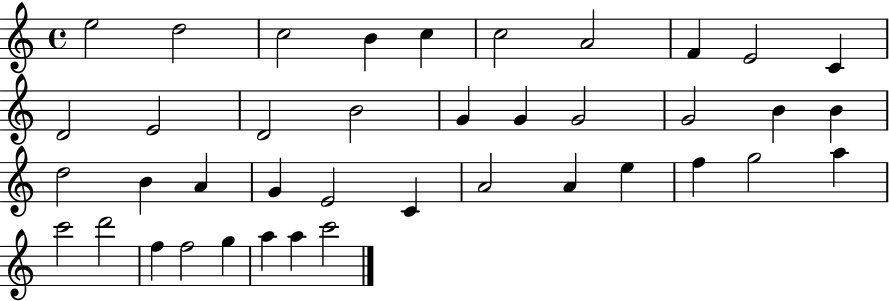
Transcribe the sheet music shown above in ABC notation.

X:1
T:
M:C
L:1/8
K:C
e4 d4 | c4 B2 c2 | c4 A4 | F2 E4 C2 |
D4 E4 | D4 B4 | G2 G2 G4 | G4 B2 B2 |
d4 B2 A2 | G2 E4 C2 | A4 A2 e2 | f2 g4 a2 |
c'4 d'4 | f2 f4 g2 | a2 a2 c'4 |]